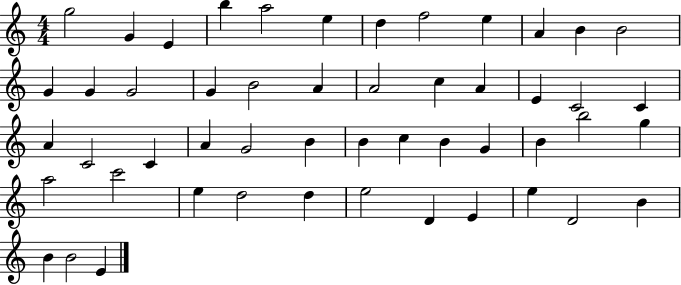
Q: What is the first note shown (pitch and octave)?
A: G5